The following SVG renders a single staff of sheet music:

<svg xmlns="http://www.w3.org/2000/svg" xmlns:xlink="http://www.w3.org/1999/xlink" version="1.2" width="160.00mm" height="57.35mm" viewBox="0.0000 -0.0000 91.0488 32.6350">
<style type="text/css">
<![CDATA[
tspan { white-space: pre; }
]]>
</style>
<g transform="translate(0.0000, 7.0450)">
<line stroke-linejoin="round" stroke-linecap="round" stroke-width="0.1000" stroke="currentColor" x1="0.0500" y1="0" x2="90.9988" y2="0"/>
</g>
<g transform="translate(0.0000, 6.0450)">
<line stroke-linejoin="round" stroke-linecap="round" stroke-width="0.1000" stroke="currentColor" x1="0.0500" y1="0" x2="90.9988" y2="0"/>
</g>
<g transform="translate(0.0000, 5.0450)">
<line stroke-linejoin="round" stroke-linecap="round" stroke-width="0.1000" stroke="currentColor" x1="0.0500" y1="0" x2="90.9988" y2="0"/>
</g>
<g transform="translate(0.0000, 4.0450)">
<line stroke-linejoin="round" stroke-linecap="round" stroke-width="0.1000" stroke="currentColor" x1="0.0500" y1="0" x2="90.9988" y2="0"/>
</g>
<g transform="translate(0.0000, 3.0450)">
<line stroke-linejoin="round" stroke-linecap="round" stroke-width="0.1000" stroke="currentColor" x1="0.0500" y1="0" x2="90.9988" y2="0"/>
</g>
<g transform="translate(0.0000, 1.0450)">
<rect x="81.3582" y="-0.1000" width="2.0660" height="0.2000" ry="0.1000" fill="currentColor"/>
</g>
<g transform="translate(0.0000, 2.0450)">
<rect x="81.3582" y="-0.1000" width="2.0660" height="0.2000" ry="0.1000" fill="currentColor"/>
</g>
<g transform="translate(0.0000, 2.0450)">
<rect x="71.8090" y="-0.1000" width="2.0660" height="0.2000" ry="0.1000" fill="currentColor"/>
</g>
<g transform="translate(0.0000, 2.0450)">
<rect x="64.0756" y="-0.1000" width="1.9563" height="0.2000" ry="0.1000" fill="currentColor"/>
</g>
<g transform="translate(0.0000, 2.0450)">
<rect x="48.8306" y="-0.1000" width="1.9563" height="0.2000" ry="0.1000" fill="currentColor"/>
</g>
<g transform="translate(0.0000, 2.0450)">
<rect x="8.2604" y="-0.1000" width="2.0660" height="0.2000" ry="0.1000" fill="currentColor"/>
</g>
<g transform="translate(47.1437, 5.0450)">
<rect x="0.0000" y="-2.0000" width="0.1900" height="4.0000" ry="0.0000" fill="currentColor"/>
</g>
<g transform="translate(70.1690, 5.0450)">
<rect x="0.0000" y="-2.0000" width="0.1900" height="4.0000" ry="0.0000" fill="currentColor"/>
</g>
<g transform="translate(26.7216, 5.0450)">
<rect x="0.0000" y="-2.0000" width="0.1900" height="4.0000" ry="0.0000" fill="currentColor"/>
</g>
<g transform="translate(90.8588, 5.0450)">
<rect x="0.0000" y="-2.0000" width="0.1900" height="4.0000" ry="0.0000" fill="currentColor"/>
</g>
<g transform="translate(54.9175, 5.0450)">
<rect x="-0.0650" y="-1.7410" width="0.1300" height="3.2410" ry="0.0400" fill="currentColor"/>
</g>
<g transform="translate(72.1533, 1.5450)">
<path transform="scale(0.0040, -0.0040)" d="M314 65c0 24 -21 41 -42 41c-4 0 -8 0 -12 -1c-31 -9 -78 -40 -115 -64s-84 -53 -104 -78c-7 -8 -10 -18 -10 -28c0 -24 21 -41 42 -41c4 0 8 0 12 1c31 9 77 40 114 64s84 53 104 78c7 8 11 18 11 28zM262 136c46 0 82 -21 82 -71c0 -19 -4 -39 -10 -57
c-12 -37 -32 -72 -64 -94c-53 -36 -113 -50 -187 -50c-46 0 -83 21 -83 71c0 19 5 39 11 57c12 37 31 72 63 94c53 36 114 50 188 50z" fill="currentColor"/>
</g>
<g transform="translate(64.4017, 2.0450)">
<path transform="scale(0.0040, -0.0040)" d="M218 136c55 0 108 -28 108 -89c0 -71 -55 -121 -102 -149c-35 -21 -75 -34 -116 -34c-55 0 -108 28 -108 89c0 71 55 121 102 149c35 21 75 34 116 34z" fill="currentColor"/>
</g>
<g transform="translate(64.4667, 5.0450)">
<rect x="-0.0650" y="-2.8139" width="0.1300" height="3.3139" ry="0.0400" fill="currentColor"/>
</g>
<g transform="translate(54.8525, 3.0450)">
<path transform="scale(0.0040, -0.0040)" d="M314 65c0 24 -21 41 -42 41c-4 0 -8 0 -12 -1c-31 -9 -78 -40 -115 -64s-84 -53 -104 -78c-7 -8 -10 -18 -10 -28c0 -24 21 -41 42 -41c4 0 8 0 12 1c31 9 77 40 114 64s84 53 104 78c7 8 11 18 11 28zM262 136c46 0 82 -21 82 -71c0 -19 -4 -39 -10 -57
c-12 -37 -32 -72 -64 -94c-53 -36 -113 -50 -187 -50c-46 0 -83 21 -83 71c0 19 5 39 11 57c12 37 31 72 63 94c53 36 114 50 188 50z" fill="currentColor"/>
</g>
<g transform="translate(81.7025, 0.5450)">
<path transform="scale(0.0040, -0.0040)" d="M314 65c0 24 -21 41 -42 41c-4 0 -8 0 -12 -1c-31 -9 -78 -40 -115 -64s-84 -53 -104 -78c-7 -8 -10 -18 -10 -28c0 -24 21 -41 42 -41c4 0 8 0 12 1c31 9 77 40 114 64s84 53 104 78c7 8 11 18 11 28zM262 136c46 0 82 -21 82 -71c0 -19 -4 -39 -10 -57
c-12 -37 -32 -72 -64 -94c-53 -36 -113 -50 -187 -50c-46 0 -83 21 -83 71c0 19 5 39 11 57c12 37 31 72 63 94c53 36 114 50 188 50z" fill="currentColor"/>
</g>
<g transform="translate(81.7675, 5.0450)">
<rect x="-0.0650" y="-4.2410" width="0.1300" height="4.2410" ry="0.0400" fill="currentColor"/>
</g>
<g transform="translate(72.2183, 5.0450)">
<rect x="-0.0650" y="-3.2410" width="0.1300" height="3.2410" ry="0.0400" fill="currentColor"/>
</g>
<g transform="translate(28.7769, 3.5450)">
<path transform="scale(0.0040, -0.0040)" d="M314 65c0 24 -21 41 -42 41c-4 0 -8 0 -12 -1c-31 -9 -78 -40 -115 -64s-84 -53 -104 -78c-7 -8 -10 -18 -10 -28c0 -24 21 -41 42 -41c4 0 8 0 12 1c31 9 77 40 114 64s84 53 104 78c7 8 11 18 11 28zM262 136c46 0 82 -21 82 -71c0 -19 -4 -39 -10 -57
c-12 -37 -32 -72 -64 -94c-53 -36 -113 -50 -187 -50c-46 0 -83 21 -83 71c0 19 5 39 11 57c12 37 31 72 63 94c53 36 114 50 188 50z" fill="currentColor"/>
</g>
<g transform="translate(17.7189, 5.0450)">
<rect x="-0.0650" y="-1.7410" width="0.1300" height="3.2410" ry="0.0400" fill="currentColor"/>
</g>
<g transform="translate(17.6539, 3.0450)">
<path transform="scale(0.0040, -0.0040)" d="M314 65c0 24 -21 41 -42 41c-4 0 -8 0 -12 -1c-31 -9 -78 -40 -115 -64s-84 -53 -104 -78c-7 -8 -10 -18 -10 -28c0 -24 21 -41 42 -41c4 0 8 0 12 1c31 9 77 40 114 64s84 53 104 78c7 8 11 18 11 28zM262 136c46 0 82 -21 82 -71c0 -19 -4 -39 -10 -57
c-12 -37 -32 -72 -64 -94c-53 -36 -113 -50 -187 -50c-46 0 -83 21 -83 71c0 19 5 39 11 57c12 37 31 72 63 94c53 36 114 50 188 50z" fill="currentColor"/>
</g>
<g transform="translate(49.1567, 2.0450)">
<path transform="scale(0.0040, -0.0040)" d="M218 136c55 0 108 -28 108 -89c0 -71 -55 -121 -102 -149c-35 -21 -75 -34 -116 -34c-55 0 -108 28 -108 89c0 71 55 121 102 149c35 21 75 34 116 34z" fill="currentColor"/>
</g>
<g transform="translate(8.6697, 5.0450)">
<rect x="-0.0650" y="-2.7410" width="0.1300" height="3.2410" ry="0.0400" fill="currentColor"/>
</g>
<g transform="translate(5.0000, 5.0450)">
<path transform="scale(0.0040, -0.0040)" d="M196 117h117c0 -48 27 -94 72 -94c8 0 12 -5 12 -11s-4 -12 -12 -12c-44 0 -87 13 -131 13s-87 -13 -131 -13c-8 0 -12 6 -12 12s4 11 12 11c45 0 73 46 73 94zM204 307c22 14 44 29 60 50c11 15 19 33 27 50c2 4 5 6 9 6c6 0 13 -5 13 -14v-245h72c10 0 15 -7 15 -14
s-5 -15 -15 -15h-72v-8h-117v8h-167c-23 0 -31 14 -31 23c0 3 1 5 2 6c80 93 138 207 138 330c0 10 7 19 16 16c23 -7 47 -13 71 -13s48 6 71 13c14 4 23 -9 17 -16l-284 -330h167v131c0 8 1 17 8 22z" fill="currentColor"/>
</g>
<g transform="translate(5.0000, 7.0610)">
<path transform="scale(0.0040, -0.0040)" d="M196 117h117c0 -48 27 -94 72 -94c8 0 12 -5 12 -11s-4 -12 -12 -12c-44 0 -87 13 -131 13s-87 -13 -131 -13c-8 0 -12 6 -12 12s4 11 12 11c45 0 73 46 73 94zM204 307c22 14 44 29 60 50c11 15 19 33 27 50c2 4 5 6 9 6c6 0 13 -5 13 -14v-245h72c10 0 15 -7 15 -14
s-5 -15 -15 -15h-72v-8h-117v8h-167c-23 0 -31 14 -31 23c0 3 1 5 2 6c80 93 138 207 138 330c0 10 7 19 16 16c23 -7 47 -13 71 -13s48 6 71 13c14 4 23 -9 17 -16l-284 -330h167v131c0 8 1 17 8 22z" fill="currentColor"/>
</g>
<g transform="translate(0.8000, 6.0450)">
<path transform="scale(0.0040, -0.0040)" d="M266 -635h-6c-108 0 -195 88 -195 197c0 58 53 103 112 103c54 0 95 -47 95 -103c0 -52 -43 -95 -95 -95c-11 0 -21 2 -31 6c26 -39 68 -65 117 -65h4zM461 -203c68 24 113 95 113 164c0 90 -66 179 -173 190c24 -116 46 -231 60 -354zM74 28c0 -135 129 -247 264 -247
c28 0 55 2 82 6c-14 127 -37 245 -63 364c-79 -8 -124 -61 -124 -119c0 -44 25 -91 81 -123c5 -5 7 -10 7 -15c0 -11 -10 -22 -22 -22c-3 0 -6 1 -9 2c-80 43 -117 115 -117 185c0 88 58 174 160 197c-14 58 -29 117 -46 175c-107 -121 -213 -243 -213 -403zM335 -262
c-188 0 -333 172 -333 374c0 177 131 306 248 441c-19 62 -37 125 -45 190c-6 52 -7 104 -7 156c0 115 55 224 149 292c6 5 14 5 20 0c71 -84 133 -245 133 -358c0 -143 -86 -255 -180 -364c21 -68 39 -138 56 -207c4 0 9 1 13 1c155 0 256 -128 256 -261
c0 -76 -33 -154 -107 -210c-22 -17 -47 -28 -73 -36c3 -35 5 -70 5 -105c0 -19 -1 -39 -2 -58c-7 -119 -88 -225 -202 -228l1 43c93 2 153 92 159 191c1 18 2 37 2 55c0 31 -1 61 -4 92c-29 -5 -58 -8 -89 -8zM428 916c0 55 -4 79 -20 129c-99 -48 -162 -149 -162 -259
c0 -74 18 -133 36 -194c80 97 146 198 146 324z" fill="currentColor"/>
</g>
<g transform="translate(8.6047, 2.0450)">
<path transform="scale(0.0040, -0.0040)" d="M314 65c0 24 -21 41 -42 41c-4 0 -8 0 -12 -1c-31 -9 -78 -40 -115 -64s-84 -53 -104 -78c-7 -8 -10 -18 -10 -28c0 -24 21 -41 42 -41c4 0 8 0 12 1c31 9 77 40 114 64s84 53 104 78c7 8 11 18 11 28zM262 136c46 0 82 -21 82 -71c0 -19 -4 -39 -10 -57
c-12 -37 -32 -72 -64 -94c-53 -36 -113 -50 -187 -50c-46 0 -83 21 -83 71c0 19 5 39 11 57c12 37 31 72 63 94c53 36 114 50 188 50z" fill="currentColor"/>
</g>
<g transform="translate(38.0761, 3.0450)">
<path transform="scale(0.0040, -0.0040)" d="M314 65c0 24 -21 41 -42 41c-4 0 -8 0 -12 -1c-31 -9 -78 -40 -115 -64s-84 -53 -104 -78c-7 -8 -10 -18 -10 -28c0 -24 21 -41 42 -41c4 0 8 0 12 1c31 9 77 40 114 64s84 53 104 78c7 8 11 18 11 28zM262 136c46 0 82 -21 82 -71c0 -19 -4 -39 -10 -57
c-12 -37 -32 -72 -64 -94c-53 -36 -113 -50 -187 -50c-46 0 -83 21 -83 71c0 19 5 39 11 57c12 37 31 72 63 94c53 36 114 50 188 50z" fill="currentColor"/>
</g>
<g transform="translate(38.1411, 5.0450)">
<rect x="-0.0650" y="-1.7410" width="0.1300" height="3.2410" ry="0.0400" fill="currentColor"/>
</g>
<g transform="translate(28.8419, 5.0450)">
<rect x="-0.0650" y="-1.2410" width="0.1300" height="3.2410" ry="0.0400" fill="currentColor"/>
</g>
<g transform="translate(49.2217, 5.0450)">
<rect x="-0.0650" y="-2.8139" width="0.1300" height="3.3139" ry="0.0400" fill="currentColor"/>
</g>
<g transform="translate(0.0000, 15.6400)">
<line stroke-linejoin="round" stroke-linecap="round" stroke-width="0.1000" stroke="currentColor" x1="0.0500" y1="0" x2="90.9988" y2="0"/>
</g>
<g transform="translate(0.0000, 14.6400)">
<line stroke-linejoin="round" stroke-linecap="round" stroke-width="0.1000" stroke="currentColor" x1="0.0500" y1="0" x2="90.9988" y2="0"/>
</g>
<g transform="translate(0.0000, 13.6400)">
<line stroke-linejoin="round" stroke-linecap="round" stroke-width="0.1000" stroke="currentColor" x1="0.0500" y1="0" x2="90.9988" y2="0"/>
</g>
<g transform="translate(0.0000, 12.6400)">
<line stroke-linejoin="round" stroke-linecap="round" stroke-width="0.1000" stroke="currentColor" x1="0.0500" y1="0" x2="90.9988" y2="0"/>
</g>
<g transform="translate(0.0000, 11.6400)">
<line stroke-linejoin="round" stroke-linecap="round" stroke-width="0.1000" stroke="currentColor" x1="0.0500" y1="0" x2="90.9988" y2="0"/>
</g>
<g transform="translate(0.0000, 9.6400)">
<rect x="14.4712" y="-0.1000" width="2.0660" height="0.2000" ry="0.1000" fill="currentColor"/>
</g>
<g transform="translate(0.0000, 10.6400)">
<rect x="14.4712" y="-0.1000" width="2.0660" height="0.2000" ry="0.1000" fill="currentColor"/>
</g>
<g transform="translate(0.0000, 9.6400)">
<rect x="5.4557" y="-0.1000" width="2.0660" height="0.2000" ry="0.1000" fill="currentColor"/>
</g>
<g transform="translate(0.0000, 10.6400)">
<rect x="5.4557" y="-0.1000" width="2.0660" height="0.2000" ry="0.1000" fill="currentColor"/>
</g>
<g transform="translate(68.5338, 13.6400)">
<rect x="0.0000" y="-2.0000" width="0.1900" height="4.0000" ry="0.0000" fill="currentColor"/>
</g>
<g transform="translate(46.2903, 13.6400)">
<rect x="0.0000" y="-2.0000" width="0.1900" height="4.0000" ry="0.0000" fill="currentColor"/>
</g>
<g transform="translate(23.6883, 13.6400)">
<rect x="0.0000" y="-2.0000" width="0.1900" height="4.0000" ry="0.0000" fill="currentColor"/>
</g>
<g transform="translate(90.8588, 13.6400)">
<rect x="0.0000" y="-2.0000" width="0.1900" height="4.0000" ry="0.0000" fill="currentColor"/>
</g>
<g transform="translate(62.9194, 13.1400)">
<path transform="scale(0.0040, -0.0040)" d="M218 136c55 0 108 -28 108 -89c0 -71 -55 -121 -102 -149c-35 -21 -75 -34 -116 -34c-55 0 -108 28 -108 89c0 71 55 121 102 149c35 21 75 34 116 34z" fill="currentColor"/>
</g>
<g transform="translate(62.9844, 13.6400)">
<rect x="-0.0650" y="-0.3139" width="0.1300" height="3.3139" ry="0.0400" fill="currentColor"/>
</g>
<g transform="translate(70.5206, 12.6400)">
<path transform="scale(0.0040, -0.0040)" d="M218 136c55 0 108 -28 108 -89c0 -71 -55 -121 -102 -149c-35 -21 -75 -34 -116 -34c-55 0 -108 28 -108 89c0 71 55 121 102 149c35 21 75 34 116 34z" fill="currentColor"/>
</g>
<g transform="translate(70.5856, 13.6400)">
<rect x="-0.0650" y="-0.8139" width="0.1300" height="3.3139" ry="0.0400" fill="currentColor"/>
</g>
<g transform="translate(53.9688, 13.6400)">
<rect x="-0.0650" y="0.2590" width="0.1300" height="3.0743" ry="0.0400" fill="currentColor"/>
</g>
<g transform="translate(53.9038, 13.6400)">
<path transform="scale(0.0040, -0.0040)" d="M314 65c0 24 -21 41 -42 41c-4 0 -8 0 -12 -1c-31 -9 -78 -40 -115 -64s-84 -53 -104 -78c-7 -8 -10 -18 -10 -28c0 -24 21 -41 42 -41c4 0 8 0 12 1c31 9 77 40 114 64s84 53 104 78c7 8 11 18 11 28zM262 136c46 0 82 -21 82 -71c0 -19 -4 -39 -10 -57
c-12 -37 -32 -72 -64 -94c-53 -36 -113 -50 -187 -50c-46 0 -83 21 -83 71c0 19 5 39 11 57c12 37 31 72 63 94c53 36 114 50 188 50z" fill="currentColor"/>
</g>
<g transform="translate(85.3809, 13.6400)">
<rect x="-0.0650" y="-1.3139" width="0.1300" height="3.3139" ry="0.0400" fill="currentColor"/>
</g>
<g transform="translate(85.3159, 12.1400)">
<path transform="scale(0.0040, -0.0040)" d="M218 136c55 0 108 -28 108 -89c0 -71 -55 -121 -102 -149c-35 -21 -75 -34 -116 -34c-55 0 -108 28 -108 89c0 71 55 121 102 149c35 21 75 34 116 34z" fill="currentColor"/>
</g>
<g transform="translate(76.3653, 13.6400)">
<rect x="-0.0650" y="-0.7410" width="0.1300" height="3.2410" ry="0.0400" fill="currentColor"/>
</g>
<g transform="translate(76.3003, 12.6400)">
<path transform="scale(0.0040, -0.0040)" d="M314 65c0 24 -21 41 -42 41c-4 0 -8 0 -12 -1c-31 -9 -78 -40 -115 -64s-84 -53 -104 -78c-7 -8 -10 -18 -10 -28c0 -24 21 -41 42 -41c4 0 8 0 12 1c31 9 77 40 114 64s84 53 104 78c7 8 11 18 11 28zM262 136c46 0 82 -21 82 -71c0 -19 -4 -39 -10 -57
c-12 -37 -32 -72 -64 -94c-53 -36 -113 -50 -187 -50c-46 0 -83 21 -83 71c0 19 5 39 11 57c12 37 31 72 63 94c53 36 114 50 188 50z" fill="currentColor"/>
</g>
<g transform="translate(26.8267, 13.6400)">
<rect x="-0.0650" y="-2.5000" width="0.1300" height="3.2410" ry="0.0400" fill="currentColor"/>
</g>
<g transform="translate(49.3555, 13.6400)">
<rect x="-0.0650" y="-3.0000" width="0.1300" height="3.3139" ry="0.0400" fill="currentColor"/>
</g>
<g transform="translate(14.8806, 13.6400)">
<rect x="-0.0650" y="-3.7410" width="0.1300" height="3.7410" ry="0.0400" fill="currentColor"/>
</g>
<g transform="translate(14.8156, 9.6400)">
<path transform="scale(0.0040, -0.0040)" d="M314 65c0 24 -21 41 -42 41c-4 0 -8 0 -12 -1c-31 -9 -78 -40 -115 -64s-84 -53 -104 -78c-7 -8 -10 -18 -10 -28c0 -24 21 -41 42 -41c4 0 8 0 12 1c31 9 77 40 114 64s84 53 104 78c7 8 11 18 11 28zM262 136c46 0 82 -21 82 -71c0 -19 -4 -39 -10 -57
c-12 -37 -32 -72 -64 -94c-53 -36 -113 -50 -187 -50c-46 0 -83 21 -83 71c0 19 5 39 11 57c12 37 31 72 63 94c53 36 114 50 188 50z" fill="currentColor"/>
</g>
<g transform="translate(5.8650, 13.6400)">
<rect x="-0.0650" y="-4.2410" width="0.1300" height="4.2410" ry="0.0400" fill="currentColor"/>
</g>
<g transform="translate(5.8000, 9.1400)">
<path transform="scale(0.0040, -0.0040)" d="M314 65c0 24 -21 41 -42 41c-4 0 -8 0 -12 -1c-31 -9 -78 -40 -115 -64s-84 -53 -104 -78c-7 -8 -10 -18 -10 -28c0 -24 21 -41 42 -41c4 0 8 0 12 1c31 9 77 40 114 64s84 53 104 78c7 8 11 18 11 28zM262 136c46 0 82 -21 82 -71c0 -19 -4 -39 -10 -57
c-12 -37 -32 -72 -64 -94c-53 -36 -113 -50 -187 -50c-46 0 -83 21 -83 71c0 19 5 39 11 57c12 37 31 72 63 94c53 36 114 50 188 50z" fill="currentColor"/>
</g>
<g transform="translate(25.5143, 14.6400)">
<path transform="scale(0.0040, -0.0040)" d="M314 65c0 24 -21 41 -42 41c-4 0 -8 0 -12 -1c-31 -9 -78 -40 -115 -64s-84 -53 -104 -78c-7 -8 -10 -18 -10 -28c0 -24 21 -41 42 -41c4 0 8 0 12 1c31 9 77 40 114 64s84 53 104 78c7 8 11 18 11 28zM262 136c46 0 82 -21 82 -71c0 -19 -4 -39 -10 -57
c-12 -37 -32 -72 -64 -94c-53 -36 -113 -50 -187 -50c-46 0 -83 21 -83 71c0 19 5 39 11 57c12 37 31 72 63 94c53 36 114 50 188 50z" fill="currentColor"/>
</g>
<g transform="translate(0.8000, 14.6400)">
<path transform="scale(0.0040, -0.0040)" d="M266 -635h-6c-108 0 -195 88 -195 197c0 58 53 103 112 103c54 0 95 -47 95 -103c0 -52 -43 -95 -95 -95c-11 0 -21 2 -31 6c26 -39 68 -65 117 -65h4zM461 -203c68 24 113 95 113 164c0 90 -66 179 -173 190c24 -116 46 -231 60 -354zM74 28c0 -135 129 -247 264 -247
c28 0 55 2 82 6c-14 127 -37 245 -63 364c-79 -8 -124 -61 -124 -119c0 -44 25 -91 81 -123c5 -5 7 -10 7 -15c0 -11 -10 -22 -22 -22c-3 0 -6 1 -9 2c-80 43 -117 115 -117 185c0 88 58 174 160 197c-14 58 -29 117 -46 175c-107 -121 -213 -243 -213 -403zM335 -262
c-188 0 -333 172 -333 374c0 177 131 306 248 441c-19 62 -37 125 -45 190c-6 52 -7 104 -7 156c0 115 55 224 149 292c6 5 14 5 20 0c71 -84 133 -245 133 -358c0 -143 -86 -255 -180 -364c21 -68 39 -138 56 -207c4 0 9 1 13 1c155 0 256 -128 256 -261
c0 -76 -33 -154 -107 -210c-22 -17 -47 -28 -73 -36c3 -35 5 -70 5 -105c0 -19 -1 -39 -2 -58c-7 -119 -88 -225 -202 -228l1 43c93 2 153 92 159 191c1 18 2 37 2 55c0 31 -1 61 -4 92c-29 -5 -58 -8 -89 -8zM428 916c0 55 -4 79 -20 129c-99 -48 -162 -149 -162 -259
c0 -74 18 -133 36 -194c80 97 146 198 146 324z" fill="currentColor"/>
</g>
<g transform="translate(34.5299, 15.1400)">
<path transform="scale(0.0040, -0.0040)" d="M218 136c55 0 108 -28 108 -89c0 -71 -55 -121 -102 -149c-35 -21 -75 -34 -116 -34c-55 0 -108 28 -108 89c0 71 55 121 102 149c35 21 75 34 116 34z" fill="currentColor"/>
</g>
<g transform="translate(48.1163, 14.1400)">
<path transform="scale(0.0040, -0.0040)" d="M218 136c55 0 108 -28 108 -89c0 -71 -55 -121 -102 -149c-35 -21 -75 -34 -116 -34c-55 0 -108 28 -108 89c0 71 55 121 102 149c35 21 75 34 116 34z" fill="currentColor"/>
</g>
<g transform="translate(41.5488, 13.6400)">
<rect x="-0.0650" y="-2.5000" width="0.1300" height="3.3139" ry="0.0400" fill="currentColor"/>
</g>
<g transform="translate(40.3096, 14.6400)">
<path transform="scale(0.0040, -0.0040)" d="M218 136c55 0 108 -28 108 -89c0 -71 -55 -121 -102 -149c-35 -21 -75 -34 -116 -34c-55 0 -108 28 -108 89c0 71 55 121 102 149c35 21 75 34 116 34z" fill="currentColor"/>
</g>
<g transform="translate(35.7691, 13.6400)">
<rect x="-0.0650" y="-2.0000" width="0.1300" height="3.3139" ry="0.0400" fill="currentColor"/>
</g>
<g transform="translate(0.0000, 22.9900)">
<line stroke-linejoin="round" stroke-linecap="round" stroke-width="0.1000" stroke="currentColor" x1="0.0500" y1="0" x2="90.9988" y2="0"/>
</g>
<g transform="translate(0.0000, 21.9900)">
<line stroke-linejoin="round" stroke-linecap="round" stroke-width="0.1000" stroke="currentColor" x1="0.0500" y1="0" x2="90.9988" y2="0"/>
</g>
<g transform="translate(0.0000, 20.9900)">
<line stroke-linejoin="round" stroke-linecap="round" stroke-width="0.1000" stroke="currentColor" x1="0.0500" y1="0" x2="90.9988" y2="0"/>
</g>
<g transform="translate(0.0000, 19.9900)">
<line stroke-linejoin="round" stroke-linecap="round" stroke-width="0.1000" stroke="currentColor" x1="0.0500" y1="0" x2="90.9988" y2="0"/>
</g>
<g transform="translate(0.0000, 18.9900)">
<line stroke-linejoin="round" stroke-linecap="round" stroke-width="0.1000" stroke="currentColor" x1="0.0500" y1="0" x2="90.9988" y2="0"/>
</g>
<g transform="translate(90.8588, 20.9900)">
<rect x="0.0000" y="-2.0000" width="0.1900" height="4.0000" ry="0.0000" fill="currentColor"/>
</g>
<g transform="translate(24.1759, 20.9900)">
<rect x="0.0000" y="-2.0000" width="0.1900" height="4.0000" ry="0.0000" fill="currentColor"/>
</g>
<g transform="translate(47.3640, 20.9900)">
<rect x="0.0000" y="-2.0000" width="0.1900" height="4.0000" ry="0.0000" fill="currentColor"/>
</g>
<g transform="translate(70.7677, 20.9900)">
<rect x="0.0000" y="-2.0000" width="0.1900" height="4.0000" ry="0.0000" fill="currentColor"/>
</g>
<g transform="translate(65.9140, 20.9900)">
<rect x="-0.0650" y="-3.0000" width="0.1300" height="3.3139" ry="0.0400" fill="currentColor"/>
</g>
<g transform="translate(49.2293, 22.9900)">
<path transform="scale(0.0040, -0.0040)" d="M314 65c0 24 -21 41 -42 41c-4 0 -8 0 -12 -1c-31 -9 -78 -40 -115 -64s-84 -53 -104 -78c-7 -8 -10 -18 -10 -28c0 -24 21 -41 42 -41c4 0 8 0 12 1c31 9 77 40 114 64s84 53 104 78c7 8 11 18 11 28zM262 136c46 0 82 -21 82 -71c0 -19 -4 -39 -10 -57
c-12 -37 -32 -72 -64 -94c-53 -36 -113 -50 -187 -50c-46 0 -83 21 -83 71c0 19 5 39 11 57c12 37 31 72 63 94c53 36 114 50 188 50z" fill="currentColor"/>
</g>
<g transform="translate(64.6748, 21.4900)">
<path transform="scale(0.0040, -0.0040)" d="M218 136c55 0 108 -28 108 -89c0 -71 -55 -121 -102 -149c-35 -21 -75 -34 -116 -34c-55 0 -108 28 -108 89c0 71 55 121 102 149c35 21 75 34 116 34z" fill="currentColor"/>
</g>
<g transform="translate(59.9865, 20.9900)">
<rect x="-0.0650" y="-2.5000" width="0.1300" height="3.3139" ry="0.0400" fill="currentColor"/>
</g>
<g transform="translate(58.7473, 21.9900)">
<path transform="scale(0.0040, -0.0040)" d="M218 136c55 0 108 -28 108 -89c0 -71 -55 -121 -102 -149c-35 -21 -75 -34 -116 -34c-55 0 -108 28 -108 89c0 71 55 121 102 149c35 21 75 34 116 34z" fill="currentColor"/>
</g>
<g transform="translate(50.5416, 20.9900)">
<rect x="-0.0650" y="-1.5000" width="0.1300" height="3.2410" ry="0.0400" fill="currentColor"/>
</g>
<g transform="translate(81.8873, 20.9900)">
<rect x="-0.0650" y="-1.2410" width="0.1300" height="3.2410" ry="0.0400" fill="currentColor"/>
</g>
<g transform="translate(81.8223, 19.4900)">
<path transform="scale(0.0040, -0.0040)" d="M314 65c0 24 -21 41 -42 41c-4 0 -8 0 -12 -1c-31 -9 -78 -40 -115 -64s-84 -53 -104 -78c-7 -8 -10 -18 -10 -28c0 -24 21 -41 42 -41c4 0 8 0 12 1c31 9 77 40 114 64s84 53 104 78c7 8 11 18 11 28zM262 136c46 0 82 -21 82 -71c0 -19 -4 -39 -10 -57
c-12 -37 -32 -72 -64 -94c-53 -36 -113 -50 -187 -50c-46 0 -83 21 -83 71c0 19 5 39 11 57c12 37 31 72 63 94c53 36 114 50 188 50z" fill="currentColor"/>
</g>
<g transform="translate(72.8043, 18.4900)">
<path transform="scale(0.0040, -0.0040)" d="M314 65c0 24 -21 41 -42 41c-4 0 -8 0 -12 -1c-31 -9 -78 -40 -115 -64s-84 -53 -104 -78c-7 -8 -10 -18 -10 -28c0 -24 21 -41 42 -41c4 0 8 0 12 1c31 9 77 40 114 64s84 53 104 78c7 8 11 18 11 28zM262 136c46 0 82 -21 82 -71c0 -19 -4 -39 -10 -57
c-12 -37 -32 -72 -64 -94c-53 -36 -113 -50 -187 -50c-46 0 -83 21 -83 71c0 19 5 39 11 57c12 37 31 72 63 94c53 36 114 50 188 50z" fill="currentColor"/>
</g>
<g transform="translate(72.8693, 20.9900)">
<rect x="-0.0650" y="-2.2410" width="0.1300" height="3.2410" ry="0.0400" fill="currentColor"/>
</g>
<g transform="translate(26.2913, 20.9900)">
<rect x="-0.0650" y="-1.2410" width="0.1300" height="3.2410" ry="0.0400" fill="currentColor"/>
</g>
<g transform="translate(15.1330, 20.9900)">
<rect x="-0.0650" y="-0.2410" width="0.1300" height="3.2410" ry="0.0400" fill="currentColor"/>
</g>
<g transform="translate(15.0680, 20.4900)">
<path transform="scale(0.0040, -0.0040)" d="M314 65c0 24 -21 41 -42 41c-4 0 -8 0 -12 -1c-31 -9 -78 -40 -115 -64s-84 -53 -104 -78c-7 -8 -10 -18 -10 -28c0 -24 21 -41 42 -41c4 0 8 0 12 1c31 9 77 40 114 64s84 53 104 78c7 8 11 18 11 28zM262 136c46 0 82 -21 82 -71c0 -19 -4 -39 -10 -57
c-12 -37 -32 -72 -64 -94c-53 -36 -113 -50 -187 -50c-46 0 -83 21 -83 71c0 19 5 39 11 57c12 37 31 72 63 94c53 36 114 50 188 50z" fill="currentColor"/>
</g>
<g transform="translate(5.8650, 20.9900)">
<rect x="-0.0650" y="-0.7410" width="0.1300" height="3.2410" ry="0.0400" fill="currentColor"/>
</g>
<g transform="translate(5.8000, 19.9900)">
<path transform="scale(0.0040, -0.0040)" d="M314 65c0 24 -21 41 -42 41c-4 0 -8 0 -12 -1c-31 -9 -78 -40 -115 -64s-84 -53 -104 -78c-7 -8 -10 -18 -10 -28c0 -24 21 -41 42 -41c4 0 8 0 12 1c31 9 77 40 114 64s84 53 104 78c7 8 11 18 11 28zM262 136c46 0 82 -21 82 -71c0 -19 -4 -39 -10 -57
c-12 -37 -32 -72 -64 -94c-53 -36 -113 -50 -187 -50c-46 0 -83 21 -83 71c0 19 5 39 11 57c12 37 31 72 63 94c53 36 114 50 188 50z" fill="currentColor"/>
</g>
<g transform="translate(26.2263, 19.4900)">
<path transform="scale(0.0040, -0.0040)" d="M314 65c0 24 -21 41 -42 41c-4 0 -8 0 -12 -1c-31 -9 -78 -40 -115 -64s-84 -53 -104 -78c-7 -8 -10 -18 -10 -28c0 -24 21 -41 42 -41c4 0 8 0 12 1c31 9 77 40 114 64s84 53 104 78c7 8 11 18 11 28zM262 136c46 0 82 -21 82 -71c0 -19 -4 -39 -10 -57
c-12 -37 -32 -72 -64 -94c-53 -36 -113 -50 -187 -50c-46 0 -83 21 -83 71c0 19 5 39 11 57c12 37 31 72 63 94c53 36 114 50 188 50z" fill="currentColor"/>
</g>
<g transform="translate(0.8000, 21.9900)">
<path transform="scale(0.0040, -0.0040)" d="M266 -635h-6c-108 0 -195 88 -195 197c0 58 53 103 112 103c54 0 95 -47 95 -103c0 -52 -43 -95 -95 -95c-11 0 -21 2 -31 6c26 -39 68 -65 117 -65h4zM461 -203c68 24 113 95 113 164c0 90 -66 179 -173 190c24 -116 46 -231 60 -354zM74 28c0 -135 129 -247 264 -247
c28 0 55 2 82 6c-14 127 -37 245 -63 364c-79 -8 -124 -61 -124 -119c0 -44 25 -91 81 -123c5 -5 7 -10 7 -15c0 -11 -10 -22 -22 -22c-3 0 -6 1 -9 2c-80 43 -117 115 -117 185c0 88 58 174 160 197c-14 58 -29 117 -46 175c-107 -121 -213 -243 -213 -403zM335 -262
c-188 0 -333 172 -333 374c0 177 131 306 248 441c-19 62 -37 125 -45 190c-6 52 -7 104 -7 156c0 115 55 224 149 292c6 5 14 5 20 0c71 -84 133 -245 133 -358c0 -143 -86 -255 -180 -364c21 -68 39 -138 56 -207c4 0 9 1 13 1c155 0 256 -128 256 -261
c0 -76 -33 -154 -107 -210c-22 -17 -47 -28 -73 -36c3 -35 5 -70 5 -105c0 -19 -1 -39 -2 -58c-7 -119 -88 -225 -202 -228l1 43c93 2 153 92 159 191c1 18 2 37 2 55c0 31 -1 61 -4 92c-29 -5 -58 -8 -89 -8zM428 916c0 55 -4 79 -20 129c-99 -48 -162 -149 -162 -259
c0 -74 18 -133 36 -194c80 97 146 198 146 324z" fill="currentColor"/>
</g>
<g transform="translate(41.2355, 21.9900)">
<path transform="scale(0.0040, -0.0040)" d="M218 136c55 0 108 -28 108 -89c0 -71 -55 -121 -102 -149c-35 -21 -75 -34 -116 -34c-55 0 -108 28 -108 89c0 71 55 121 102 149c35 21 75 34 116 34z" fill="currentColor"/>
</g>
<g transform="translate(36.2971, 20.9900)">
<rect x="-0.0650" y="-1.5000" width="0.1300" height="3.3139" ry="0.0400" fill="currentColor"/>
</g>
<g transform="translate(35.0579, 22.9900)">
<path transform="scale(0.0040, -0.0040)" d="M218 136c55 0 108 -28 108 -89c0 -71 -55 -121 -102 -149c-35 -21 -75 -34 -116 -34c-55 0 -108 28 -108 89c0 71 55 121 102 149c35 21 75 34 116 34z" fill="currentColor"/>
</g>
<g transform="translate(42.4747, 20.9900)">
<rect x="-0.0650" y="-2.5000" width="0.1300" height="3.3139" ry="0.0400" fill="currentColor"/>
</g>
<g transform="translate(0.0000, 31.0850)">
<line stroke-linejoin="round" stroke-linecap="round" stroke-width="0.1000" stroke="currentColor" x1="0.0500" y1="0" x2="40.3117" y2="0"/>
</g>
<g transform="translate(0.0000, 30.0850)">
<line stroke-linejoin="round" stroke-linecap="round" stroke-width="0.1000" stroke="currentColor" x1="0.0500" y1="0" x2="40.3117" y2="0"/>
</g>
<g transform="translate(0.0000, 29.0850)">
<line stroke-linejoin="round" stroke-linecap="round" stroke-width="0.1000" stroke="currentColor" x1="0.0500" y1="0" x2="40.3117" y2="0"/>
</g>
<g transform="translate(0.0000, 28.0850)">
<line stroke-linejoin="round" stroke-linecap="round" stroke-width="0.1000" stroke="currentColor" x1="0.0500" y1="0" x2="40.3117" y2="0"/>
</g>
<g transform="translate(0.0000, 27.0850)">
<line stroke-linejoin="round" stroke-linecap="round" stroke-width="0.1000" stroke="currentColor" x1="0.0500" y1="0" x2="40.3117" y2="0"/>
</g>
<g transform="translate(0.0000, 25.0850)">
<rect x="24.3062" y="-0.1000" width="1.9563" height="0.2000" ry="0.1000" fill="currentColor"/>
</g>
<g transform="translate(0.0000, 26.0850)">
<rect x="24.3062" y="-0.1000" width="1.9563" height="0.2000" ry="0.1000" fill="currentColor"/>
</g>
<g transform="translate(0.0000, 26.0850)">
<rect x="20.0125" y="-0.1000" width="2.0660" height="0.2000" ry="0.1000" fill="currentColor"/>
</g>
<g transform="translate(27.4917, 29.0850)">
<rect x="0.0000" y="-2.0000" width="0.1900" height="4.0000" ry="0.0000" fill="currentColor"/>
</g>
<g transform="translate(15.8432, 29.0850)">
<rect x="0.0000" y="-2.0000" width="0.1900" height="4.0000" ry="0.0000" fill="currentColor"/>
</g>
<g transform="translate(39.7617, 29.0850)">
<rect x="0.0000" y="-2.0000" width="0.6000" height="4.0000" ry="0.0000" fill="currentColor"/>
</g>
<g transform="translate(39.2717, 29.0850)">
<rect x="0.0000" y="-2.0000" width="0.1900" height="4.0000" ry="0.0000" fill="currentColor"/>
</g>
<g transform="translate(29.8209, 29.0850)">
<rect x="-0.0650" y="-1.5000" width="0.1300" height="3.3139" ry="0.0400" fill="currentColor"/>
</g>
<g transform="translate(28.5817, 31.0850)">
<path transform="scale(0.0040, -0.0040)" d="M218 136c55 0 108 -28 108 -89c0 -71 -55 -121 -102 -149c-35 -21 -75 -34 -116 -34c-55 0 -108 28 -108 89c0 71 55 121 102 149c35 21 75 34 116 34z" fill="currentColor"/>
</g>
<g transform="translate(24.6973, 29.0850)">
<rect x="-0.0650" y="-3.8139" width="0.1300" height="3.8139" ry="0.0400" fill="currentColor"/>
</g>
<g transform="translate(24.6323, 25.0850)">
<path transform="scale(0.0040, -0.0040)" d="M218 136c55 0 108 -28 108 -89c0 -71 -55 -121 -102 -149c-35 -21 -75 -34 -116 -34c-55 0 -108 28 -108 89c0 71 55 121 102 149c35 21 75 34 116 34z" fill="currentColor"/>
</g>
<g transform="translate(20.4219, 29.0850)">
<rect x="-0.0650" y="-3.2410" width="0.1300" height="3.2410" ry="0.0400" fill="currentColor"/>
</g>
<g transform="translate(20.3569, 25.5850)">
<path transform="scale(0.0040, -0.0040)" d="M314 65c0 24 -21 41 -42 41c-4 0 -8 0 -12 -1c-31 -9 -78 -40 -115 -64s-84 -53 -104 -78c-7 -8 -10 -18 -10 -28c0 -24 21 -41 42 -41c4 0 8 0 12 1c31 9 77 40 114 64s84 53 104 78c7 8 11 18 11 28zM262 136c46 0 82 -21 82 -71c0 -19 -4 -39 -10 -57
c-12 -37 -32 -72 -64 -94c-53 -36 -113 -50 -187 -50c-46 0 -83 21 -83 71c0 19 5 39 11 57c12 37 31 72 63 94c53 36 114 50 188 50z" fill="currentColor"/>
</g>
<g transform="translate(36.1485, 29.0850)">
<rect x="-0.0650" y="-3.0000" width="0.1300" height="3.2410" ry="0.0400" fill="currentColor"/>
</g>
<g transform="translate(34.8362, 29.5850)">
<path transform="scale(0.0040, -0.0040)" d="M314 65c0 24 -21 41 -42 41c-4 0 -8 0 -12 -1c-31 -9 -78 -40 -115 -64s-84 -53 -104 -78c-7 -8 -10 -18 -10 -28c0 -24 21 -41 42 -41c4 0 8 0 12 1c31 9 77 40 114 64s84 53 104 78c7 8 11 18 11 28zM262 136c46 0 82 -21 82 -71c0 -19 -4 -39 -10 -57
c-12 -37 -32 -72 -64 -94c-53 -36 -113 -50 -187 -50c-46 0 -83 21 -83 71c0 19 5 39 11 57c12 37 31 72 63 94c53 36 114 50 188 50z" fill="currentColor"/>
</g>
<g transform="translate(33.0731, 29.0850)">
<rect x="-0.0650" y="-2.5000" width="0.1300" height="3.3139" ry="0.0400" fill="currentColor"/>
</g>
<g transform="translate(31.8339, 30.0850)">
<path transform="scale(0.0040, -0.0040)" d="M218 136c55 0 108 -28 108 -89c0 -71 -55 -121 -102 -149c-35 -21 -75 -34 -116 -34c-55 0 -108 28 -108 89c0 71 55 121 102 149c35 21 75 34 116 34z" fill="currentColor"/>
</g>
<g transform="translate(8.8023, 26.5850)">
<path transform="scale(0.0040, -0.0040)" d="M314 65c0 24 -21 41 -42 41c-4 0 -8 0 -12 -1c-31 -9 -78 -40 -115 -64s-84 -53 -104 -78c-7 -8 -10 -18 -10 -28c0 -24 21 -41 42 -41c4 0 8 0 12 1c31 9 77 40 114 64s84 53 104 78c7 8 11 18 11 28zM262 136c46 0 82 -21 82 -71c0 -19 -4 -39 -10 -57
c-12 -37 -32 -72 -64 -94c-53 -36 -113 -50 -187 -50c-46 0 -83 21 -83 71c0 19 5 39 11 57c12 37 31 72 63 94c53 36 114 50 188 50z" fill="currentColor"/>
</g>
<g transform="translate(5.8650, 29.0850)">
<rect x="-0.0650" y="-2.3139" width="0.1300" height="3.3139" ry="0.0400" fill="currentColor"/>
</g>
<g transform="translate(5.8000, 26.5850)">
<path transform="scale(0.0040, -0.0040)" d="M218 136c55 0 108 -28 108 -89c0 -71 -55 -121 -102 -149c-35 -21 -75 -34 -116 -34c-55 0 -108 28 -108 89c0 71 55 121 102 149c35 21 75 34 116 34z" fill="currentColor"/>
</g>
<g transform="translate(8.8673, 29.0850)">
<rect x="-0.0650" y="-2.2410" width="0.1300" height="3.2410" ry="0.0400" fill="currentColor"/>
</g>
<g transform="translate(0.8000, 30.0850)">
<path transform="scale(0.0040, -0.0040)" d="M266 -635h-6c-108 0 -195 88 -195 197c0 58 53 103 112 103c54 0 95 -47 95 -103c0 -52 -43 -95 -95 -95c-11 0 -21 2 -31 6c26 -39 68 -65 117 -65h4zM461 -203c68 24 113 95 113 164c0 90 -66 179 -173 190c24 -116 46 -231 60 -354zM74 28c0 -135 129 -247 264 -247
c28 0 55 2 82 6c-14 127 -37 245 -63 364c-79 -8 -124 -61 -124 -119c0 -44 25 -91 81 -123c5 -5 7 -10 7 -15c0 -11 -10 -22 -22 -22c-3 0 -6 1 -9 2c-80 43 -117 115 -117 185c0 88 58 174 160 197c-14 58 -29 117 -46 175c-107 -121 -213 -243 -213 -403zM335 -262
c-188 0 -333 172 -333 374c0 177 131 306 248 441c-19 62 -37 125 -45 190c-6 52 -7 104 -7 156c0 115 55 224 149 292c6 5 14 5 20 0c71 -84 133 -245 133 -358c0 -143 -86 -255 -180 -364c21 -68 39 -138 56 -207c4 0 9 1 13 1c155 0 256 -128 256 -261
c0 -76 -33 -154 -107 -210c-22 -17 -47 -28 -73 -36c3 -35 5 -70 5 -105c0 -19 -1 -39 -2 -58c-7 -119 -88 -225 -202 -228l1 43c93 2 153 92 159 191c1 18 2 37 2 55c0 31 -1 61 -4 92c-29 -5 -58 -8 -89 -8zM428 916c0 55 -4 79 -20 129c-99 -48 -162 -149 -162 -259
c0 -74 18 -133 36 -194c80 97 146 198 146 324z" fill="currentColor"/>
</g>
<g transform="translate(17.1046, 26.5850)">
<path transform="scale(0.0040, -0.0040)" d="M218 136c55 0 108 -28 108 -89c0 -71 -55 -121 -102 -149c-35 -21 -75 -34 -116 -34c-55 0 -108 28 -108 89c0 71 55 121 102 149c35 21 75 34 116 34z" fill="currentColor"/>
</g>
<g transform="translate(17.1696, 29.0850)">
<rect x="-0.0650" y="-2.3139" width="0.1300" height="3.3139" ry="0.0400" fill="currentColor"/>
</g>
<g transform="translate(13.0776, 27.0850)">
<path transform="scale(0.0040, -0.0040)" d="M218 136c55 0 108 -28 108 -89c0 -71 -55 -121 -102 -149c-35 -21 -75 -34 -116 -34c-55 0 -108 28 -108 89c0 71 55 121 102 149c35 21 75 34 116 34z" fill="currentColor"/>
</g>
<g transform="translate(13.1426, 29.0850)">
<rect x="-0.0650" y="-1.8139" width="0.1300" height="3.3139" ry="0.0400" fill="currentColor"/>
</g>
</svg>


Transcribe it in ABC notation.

X:1
T:
M:4/4
L:1/8
K:C
a4 f4 | e4 f4 | a2 f4 a2 | b4 d'4 |
d'4 c'4 | G4 F2 G2 | A2 B4 c2 | d2 d4 e2 |
d4 c4 | e4 E2 G2 | E4 G2 A2 | g4 e4 |
g2 g4 f2 | g2 b4 c'2 | E2 G2 A4 |]